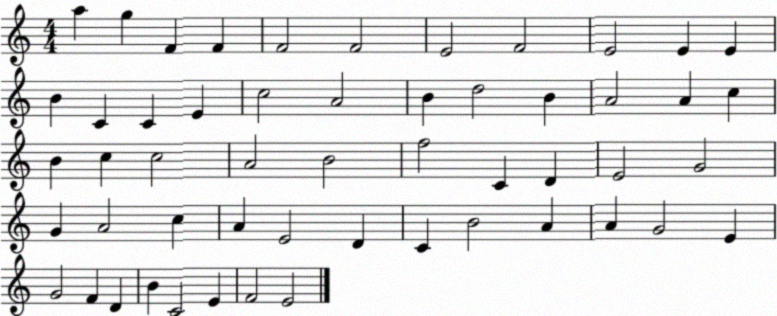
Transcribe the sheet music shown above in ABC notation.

X:1
T:
M:4/4
L:1/8
K:C
a2 g2 F2 F2 | F4 F4 | E4 F4 | E4 E2 E2 |
B2 C2 C2 E2 | c4 A4 | B2 d4 B2 | A4 A2 c2 |
B2 c2 c4 | A4 B4 | f4 C2 D2 | E4 G4 |
G2 A4 c2 | A2 E4 D2 | C2 B4 A2 | A2 G4 E2 |
G4 F2 D2 | B2 C4 E2 | F4 E4 |]